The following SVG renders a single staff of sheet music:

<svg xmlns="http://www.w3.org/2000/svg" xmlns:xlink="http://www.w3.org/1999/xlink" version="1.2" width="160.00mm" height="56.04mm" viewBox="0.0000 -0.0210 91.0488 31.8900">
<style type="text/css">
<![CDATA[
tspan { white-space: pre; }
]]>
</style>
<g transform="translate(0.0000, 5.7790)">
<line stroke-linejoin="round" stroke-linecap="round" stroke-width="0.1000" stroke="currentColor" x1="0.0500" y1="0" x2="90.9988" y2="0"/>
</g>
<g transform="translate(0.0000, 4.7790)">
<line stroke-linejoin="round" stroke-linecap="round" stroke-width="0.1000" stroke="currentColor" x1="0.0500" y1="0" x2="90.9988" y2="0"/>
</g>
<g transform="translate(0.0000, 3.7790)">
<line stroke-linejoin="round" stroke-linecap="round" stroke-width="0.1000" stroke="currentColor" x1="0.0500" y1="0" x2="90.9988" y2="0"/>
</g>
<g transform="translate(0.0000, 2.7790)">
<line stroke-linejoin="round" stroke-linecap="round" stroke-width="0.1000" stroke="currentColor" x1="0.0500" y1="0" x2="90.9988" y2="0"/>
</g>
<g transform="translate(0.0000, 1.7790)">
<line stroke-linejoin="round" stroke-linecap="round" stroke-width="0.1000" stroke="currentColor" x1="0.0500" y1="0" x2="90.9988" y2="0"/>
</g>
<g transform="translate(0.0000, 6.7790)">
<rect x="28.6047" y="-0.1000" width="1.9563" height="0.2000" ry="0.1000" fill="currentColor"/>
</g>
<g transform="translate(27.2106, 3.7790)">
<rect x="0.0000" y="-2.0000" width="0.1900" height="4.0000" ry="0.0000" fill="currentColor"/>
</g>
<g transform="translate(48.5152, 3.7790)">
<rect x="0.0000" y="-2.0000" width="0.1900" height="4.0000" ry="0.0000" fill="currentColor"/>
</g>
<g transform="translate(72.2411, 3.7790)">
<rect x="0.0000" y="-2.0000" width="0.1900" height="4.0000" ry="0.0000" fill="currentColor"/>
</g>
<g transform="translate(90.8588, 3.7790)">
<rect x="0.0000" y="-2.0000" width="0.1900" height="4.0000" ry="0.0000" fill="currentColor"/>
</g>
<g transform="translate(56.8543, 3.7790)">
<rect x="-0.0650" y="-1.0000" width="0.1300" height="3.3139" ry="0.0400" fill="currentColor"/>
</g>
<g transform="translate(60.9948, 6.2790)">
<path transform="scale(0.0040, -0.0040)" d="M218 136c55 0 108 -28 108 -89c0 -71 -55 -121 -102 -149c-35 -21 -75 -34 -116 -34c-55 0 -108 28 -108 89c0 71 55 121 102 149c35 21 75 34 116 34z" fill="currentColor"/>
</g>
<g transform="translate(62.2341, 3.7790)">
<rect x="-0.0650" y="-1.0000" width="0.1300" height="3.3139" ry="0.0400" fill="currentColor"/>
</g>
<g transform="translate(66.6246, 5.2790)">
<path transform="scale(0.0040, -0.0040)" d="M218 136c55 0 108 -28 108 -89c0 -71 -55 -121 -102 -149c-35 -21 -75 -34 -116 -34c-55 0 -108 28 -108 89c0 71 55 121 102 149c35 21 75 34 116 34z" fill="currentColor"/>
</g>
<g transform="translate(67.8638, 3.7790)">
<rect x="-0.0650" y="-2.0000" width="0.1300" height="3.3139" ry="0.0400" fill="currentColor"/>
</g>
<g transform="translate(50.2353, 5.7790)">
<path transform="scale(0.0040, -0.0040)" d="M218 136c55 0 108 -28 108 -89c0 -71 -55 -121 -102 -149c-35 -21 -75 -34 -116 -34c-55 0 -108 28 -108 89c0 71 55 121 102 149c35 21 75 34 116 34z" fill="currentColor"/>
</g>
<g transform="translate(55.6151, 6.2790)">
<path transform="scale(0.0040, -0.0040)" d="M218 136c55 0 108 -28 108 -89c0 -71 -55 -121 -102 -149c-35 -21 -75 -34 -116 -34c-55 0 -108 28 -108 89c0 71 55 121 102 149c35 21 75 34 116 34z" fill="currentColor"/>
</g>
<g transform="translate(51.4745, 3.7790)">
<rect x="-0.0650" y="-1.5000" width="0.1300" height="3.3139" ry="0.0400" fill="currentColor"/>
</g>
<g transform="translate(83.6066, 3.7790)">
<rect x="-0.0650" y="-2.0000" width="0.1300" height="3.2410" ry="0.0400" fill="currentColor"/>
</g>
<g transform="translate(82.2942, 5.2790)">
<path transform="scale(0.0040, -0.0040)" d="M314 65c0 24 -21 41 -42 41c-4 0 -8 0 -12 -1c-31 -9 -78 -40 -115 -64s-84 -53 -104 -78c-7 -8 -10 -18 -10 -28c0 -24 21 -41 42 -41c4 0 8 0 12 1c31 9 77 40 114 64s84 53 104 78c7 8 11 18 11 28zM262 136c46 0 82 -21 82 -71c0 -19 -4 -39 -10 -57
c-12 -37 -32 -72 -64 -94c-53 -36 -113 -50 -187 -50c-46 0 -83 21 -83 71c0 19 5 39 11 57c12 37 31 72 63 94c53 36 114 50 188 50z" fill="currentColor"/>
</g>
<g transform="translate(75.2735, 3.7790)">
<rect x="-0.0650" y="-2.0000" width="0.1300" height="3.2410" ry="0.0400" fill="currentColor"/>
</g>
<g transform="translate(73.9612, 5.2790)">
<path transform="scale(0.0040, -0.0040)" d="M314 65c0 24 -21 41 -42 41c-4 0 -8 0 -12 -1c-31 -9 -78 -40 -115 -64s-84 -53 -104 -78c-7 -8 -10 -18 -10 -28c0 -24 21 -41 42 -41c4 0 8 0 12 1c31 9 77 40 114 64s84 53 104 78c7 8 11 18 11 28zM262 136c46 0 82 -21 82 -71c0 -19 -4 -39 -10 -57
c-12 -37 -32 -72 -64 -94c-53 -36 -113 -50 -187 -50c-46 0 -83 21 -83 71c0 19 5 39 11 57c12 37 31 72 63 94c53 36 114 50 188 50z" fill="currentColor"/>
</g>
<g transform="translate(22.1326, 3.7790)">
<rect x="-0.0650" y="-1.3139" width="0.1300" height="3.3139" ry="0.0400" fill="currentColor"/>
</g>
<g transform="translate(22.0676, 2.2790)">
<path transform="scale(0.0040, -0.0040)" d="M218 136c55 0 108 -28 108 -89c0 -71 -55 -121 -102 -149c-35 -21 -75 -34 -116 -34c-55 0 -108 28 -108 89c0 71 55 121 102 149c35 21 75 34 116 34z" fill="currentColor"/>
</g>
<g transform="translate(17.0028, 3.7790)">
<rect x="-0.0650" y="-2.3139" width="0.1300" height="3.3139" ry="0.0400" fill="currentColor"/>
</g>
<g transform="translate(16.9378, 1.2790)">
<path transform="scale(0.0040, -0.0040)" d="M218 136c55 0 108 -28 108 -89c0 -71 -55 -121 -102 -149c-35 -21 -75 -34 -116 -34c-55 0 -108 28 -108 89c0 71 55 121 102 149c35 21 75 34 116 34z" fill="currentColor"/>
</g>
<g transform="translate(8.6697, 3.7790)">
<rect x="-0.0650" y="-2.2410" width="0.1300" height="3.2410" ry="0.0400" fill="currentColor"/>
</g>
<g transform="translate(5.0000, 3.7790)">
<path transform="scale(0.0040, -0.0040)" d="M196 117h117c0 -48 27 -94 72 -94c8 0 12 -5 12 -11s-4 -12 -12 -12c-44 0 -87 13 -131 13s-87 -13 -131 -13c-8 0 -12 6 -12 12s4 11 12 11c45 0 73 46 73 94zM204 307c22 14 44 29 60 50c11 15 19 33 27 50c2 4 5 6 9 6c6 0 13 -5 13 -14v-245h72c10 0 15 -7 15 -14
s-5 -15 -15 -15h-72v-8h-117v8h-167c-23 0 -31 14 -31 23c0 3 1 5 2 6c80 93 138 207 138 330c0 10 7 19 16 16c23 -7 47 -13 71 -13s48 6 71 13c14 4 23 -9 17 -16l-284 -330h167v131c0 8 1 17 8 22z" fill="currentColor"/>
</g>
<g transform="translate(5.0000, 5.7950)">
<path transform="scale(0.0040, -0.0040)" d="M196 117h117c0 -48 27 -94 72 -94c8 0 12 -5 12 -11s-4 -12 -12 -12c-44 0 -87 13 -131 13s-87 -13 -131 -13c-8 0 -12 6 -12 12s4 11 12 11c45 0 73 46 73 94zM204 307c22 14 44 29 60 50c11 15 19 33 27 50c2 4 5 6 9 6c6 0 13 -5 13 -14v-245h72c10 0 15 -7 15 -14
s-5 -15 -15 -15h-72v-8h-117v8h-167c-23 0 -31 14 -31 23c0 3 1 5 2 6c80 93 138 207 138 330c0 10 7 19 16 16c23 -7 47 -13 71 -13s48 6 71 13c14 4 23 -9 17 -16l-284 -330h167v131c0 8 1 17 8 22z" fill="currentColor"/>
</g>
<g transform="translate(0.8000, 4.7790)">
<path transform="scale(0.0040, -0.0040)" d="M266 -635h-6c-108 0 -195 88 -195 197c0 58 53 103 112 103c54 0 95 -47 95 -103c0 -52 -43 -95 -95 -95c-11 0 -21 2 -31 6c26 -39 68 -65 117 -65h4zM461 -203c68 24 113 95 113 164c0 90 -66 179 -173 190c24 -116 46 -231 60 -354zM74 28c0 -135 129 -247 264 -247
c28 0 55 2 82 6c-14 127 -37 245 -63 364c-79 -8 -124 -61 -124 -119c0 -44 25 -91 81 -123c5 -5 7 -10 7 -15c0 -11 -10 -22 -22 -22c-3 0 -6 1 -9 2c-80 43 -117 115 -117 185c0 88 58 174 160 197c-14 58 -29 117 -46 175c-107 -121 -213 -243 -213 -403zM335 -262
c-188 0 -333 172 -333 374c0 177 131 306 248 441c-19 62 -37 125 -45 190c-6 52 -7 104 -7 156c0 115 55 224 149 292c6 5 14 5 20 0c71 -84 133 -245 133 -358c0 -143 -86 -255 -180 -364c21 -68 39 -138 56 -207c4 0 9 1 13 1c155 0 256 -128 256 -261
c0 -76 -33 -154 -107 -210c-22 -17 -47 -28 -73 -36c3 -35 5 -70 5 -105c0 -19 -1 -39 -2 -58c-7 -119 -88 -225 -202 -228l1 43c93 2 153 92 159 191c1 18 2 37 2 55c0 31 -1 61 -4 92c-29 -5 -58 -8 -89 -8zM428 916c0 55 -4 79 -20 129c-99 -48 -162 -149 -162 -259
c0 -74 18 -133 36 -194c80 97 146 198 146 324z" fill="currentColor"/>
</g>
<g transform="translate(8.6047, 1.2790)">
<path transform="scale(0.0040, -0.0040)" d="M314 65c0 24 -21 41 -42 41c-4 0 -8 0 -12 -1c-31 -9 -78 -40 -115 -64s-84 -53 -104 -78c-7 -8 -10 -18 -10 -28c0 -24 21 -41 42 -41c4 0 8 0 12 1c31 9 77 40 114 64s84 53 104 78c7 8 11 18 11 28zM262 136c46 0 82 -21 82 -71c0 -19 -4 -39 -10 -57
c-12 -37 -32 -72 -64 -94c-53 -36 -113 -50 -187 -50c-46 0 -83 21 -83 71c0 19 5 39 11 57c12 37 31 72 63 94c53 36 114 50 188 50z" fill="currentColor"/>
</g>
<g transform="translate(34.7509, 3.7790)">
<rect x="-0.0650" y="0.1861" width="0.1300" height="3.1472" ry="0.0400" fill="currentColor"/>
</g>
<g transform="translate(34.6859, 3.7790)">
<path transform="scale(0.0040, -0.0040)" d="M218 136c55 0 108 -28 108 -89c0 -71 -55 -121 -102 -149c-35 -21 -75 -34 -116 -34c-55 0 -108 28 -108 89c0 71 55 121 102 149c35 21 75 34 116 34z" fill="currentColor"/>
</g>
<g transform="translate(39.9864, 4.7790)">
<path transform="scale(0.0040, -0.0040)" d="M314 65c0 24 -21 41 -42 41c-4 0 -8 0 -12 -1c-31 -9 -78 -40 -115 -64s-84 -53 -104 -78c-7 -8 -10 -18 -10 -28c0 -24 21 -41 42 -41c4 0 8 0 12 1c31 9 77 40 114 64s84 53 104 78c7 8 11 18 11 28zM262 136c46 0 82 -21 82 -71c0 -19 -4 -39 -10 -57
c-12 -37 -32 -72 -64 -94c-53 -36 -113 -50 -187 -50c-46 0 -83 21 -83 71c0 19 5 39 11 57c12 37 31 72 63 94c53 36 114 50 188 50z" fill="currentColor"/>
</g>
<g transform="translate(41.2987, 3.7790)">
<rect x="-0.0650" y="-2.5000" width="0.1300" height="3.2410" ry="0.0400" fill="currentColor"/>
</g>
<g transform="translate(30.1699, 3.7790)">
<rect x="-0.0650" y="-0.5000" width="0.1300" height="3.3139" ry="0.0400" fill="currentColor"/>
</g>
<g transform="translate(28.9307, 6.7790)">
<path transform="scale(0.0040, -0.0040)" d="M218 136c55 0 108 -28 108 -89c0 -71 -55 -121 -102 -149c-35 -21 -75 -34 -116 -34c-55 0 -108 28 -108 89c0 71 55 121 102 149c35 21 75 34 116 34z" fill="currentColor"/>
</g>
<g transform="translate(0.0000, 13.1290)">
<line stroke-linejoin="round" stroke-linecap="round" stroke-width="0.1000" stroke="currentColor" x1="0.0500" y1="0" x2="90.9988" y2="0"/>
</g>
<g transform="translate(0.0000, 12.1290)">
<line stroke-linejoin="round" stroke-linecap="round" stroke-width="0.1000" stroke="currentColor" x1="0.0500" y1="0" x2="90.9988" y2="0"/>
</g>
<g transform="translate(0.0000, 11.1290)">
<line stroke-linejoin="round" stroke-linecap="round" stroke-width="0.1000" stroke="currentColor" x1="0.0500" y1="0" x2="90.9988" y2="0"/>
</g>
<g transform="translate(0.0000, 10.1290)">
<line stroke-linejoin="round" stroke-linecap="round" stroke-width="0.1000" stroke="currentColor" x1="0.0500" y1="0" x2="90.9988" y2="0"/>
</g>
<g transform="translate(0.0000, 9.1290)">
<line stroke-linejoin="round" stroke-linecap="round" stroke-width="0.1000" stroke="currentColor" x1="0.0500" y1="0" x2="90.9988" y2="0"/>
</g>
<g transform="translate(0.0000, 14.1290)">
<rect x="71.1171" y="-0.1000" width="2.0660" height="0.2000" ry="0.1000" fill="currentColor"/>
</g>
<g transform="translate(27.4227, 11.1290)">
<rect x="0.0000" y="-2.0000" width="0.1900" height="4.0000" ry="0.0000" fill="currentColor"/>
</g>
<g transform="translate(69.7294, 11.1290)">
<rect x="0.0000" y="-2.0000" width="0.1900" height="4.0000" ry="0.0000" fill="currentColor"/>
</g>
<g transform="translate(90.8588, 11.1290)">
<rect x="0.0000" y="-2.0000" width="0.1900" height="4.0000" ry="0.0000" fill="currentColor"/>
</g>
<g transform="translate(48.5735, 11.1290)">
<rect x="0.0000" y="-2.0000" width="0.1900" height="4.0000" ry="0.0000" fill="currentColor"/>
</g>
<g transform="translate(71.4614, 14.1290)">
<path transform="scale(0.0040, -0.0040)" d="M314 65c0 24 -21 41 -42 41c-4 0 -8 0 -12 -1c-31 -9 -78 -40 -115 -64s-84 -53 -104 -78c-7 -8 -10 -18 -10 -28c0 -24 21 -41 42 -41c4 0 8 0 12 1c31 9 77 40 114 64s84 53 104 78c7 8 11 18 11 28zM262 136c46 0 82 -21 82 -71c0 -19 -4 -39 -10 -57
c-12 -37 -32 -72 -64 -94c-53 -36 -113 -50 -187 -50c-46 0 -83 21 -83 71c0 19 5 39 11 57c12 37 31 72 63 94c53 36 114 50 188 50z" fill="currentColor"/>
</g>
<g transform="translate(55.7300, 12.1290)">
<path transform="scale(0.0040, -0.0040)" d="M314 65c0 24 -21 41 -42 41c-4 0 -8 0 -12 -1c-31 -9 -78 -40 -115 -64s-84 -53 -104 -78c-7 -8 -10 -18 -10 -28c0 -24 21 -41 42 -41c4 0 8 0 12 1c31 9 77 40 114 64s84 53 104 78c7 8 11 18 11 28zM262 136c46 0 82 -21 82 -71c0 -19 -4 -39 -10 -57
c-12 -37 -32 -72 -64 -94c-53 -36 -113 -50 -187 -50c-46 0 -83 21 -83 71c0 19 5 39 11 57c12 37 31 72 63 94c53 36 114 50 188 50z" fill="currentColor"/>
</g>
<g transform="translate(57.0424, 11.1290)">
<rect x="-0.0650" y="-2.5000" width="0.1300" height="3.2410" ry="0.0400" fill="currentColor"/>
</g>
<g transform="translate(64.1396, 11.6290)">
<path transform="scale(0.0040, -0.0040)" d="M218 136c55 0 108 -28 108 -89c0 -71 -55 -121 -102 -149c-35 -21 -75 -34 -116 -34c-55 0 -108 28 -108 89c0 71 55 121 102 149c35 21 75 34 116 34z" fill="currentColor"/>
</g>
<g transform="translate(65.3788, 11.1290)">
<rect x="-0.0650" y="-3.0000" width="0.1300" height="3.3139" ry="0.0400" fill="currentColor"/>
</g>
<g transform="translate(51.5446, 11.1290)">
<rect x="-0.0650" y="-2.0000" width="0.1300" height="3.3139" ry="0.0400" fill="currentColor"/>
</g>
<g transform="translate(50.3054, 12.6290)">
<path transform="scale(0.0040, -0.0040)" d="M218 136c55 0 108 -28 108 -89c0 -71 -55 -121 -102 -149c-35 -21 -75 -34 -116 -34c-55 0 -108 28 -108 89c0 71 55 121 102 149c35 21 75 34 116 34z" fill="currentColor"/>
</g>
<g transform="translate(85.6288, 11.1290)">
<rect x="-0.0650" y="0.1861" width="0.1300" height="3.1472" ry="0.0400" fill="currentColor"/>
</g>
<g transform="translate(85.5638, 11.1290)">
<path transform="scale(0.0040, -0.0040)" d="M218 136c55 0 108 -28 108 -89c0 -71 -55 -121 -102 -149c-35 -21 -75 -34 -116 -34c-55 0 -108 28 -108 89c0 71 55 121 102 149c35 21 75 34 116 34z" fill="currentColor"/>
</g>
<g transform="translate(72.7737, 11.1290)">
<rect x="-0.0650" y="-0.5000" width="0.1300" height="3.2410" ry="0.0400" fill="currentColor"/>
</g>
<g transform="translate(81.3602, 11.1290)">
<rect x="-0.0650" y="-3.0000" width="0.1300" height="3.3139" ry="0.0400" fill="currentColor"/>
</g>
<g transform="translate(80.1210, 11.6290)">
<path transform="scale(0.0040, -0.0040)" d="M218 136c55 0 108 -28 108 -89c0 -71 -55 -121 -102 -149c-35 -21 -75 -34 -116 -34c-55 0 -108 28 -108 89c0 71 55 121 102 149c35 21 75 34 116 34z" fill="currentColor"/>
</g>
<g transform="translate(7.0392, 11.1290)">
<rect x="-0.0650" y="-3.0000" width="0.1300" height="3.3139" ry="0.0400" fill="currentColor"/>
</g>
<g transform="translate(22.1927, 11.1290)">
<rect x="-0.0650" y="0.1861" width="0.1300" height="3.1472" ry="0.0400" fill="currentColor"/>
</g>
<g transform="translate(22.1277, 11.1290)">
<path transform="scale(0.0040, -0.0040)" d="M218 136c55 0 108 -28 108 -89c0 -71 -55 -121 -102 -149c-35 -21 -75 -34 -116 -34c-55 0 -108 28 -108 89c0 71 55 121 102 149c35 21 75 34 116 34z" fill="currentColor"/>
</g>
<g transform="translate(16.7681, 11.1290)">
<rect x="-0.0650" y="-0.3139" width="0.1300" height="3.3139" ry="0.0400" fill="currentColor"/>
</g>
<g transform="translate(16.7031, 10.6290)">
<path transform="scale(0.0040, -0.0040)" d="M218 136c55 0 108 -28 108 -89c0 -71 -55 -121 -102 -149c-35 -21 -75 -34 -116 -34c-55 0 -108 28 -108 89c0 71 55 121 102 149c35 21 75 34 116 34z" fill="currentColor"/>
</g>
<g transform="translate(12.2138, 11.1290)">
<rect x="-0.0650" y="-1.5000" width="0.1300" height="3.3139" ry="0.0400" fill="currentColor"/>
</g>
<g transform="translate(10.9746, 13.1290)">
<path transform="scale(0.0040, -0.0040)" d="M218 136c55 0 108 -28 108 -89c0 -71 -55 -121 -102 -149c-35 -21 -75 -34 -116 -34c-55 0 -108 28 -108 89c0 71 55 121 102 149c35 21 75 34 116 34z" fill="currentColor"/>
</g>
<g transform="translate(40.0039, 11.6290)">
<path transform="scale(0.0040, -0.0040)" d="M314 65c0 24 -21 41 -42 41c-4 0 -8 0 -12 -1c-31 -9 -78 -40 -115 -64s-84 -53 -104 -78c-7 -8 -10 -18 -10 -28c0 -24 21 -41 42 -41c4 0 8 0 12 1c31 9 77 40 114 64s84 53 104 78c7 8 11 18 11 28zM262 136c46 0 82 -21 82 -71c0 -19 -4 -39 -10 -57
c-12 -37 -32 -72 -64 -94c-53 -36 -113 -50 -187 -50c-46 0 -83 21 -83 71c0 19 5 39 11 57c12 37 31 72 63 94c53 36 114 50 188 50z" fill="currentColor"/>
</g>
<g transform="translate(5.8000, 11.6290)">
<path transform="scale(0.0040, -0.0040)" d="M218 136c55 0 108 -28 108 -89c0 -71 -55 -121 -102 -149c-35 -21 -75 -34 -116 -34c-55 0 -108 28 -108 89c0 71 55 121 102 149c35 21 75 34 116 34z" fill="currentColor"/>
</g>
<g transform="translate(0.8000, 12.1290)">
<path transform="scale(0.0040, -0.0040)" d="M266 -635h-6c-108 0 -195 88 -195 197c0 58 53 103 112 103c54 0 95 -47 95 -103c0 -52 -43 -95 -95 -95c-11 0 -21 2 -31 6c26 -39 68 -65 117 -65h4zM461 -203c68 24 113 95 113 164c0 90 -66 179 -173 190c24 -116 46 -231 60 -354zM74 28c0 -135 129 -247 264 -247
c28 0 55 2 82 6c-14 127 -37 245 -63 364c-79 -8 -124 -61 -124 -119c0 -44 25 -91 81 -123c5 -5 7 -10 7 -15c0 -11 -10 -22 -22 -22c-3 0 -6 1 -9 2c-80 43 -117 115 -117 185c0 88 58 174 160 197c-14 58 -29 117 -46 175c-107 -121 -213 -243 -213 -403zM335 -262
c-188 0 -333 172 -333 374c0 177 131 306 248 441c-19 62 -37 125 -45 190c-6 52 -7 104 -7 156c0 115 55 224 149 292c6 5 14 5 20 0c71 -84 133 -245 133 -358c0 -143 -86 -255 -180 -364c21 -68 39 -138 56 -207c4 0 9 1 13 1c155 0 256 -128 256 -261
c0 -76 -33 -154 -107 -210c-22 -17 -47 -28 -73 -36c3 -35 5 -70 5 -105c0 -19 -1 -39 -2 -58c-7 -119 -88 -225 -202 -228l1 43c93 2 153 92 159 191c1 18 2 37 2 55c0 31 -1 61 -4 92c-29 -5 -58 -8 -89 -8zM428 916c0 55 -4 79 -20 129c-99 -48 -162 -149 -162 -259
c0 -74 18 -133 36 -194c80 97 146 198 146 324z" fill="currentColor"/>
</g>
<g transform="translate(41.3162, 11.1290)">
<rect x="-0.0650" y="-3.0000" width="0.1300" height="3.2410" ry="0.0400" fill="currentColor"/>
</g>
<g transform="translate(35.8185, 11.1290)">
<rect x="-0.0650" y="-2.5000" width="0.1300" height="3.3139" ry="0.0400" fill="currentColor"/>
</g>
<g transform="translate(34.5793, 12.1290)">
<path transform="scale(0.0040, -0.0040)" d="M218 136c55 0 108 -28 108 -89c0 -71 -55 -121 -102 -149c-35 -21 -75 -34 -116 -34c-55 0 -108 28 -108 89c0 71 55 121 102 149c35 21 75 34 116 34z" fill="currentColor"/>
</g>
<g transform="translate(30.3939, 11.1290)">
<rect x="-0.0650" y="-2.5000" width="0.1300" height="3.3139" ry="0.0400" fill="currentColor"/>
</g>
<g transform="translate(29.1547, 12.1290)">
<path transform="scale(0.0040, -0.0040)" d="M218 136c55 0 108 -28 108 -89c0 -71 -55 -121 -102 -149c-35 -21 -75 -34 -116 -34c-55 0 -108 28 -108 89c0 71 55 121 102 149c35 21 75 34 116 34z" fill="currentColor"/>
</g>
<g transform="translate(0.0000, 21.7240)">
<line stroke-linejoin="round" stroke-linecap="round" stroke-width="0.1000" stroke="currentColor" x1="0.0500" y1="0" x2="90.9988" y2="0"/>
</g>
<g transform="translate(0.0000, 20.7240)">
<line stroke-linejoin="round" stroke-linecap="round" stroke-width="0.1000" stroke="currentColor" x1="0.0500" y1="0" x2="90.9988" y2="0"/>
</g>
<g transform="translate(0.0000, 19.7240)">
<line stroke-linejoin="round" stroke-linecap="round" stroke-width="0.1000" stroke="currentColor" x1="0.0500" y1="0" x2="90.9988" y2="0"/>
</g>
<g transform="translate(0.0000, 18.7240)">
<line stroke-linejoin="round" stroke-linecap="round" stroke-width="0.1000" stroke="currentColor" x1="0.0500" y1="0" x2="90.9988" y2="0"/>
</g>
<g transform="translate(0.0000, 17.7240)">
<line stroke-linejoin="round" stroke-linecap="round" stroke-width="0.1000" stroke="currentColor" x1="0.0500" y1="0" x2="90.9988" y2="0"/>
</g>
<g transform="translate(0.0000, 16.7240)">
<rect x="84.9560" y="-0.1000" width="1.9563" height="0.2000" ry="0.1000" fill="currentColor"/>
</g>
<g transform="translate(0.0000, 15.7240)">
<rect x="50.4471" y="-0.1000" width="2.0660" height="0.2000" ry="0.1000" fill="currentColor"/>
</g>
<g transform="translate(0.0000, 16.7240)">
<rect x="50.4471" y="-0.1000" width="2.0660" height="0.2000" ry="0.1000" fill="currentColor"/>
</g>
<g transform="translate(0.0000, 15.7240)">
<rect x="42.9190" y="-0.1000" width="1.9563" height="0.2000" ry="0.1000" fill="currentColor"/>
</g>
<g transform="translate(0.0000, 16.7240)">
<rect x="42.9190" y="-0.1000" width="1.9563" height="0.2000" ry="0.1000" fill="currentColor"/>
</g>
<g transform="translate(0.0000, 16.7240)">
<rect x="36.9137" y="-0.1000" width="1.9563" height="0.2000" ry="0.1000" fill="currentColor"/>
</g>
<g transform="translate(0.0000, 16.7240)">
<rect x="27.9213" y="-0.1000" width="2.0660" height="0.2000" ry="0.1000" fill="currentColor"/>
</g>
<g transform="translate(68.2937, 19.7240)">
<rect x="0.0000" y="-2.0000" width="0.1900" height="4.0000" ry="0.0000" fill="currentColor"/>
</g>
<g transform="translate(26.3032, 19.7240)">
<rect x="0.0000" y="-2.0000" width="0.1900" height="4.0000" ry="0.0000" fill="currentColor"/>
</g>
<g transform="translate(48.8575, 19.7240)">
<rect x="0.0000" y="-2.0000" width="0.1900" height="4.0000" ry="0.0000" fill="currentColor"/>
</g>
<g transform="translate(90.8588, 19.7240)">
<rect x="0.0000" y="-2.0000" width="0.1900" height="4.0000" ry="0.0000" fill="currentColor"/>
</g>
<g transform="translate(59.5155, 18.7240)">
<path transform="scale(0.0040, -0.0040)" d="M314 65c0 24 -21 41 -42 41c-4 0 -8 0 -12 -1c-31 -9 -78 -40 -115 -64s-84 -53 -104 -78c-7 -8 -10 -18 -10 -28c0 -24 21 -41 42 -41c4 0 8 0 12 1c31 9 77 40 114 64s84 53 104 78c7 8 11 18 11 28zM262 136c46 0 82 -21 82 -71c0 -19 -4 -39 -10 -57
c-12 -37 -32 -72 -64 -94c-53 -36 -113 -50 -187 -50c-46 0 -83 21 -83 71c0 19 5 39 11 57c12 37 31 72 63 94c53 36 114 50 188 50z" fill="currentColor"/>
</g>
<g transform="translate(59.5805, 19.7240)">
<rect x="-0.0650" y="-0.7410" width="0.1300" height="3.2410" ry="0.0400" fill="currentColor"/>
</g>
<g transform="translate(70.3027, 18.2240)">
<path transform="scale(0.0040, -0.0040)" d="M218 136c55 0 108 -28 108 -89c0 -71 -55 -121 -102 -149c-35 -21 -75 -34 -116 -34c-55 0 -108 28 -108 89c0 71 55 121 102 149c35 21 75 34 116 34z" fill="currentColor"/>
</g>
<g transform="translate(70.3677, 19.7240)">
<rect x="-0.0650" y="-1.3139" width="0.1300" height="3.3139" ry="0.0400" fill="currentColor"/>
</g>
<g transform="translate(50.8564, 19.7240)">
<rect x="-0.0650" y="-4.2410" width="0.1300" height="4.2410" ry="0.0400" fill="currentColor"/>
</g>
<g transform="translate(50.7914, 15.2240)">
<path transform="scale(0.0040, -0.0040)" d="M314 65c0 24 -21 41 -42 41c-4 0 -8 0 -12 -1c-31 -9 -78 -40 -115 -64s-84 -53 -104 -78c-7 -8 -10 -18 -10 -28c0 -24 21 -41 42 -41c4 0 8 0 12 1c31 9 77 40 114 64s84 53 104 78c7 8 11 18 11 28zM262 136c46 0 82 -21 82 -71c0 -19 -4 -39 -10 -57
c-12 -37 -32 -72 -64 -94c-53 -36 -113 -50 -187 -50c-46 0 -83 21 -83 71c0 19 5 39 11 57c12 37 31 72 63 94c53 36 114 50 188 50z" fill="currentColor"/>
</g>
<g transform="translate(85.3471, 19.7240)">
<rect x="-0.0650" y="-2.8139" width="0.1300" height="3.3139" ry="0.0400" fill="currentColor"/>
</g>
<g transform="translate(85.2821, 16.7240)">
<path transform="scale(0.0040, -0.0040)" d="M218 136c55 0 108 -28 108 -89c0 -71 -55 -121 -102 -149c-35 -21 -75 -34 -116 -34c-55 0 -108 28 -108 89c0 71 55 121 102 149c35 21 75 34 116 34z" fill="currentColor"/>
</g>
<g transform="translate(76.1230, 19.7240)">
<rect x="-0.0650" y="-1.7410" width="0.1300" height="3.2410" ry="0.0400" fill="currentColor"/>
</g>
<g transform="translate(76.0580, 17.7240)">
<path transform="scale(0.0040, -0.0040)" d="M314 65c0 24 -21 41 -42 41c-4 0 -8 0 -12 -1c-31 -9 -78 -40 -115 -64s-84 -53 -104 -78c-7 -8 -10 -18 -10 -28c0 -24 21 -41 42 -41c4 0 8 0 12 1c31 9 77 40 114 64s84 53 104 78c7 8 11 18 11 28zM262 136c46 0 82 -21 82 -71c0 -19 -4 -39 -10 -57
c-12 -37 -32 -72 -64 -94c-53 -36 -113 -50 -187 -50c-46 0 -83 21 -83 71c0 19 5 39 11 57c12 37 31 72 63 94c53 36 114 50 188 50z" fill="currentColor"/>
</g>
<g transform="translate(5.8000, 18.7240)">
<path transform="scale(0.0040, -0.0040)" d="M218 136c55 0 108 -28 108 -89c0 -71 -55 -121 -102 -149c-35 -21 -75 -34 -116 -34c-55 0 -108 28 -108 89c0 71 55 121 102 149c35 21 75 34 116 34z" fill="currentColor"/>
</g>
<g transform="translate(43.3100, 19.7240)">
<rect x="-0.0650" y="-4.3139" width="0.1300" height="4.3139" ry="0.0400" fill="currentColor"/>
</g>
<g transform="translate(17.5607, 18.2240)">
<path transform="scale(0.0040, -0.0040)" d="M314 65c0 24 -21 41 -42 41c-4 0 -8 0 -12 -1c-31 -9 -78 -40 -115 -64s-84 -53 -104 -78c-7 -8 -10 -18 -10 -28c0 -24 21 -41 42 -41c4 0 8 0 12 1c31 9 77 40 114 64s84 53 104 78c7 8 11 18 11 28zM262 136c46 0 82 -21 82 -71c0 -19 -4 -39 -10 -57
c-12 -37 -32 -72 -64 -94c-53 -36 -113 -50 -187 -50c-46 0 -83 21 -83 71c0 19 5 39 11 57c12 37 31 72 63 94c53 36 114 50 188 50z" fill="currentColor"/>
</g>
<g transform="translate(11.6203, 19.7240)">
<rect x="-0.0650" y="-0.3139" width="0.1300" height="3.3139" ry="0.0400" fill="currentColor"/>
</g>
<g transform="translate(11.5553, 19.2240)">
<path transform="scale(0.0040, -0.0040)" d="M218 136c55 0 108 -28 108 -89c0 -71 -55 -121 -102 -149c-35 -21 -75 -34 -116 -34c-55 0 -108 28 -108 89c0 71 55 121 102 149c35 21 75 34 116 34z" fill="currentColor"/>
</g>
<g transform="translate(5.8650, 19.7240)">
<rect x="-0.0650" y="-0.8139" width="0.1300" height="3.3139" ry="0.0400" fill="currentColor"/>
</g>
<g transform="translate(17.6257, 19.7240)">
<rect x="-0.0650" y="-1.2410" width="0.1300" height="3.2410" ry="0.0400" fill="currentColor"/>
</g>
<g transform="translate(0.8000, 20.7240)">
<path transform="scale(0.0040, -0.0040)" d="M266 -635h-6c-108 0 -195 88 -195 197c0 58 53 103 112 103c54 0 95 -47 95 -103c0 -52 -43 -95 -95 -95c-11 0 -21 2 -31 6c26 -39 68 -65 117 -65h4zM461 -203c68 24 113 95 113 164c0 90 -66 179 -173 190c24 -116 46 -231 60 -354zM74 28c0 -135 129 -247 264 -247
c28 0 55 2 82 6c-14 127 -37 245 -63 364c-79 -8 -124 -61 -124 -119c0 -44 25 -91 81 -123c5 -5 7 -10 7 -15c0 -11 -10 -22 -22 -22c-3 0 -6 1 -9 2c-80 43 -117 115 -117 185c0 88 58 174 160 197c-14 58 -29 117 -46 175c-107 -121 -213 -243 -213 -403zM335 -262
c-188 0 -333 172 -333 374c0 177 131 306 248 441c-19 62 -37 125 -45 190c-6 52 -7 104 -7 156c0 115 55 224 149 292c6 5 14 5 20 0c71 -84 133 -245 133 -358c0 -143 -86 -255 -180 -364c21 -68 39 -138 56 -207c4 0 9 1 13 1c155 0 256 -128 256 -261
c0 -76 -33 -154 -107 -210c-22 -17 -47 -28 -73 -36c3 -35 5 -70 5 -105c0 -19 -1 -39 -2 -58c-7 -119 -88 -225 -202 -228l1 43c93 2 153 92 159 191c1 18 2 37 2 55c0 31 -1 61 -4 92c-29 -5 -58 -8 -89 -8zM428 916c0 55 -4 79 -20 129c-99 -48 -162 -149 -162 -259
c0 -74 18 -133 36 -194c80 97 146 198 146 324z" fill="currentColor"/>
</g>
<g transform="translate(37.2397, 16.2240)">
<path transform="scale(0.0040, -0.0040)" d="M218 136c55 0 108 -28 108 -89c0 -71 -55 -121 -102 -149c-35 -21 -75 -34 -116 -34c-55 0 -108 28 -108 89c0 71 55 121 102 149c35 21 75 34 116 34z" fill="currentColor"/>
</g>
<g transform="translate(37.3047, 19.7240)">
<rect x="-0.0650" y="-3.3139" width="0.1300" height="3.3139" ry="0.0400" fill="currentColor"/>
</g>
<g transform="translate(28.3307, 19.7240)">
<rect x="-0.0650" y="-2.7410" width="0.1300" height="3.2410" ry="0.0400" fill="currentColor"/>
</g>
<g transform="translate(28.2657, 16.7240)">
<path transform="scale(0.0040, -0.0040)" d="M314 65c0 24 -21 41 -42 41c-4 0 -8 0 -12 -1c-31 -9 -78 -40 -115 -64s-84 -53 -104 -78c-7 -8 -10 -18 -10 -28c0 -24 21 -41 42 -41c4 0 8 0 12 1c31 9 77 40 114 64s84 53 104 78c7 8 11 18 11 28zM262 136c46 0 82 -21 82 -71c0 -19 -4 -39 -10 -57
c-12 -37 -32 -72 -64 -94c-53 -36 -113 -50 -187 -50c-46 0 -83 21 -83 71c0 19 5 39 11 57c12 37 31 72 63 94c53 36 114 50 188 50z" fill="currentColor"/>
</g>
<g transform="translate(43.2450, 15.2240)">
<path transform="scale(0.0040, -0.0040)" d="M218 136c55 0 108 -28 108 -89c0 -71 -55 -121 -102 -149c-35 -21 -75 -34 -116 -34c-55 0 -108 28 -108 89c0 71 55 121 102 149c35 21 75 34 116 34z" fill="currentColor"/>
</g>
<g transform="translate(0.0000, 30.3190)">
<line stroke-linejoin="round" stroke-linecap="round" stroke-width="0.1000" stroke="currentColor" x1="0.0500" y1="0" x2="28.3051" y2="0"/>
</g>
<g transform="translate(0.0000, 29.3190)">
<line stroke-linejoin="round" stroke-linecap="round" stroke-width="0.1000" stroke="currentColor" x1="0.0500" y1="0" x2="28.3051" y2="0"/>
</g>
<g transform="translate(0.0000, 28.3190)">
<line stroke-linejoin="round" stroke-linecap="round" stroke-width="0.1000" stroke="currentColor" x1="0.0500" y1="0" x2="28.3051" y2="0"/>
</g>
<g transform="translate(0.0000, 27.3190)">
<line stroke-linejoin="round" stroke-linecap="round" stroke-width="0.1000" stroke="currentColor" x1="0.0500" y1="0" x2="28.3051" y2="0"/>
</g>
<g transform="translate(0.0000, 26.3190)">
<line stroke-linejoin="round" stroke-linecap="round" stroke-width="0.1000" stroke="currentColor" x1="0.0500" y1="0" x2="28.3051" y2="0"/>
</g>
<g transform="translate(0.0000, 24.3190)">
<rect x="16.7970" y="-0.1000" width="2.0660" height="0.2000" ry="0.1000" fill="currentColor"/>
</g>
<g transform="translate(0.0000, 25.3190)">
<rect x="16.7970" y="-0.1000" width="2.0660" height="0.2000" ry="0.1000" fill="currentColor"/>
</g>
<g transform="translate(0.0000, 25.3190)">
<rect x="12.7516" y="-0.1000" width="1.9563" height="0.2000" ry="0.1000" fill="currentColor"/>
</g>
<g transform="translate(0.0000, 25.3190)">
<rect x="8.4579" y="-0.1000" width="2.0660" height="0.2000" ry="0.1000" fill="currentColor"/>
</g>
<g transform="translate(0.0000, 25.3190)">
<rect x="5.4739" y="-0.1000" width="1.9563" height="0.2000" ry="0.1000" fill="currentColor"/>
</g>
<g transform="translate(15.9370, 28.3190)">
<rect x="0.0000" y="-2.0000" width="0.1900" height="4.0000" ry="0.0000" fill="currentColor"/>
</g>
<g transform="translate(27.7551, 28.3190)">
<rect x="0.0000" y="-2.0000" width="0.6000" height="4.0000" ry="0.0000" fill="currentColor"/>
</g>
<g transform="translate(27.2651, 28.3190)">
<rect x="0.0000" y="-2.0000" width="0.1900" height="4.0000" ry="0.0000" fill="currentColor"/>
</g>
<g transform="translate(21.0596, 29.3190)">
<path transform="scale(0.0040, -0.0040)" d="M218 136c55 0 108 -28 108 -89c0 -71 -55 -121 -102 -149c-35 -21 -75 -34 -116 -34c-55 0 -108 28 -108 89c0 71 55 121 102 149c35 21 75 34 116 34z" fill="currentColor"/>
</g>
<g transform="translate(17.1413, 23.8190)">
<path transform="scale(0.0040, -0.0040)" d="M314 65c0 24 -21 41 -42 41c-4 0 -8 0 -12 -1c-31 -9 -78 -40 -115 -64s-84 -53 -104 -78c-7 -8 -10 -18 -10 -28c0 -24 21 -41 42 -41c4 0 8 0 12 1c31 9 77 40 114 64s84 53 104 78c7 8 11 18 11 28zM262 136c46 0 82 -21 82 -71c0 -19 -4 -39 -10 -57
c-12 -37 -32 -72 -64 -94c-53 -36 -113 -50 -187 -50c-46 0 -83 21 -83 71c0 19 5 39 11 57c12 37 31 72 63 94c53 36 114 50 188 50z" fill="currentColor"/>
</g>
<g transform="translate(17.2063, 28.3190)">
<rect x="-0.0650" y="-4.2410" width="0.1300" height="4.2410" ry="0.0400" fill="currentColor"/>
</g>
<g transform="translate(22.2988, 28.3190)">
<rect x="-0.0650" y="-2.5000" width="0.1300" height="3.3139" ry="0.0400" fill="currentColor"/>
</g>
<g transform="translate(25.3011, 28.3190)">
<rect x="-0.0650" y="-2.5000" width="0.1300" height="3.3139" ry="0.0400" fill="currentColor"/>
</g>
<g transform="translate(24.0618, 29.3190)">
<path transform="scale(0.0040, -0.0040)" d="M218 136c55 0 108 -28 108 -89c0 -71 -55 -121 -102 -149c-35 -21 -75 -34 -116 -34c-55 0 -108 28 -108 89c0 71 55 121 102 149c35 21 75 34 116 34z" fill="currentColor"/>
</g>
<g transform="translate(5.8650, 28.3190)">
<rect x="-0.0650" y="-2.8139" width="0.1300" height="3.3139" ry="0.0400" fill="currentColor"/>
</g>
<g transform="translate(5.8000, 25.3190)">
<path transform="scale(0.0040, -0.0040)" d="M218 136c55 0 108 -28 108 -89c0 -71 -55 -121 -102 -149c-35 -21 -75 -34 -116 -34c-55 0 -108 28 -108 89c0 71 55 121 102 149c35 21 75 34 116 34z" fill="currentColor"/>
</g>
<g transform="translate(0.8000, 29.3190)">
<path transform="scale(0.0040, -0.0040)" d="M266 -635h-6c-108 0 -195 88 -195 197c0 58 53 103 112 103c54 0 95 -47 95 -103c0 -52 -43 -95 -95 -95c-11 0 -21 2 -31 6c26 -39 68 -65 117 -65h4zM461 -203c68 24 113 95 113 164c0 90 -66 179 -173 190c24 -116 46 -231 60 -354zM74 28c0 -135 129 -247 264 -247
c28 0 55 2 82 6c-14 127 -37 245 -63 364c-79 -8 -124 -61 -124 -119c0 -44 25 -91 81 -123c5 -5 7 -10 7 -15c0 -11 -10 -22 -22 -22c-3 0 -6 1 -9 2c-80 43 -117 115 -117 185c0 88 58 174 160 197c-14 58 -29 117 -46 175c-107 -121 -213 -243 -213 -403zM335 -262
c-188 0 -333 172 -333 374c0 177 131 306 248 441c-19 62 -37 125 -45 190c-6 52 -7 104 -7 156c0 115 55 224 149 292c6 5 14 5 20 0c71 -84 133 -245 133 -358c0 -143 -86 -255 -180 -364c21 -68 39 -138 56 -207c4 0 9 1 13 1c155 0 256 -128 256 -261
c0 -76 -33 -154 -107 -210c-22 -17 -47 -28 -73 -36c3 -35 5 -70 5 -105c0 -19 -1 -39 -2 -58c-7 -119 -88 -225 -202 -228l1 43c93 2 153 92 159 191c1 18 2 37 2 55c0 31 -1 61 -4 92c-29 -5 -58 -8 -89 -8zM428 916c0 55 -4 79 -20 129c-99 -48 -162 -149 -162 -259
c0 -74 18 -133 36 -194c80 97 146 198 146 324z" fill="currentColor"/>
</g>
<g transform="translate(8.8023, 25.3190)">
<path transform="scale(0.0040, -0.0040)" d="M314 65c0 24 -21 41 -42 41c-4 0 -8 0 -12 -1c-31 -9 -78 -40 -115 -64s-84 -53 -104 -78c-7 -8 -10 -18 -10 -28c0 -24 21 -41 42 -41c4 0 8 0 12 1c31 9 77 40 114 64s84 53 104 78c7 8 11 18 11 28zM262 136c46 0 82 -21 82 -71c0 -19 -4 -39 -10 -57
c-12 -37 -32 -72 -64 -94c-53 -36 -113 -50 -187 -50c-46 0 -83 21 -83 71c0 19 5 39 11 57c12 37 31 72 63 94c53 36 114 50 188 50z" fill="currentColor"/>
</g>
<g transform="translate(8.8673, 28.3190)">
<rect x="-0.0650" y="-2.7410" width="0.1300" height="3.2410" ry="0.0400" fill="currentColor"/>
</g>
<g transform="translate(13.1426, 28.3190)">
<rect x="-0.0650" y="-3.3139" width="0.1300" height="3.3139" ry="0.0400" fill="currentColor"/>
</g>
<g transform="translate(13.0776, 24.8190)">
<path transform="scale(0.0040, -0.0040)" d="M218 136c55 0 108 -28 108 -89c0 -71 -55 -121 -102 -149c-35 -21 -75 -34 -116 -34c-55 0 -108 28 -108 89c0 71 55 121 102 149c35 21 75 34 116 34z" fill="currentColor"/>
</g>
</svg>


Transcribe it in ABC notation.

X:1
T:
M:4/4
L:1/8
K:C
g4 g2 e2 | C2 B2 G4 | E2 D2 D2 F2 | F4 F4 |
A2 E2 c2 B2 | G2 G2 A4 | F2 G4 A2 | C4 A2 B2 |
d2 c2 e4 | a4 b2 d'2 | d'4 d4 | e2 f4 a2 |
a2 a4 b2 | d'4 G2 G2 |]